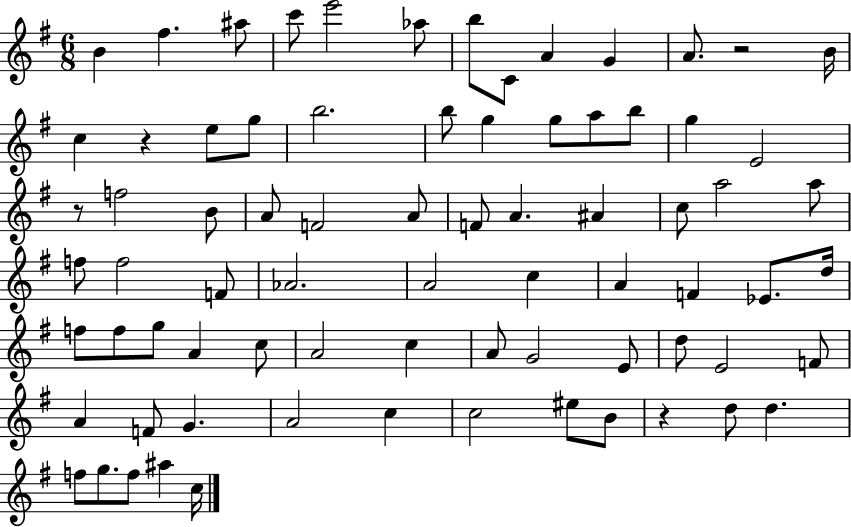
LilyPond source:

{
  \clef treble
  \numericTimeSignature
  \time 6/8
  \key g \major
  b'4 fis''4. ais''8 | c'''8 e'''2 aes''8 | b''8 c'8 a'4 g'4 | a'8. r2 b'16 | \break c''4 r4 e''8 g''8 | b''2. | b''8 g''4 g''8 a''8 b''8 | g''4 e'2 | \break r8 f''2 b'8 | a'8 f'2 a'8 | f'8 a'4. ais'4 | c''8 a''2 a''8 | \break f''8 f''2 f'8 | aes'2. | a'2 c''4 | a'4 f'4 ees'8. d''16 | \break f''8 f''8 g''8 a'4 c''8 | a'2 c''4 | a'8 g'2 e'8 | d''8 e'2 f'8 | \break a'4 f'8 g'4. | a'2 c''4 | c''2 eis''8 b'8 | r4 d''8 d''4. | \break f''8 g''8. f''8 ais''4 c''16 | \bar "|."
}